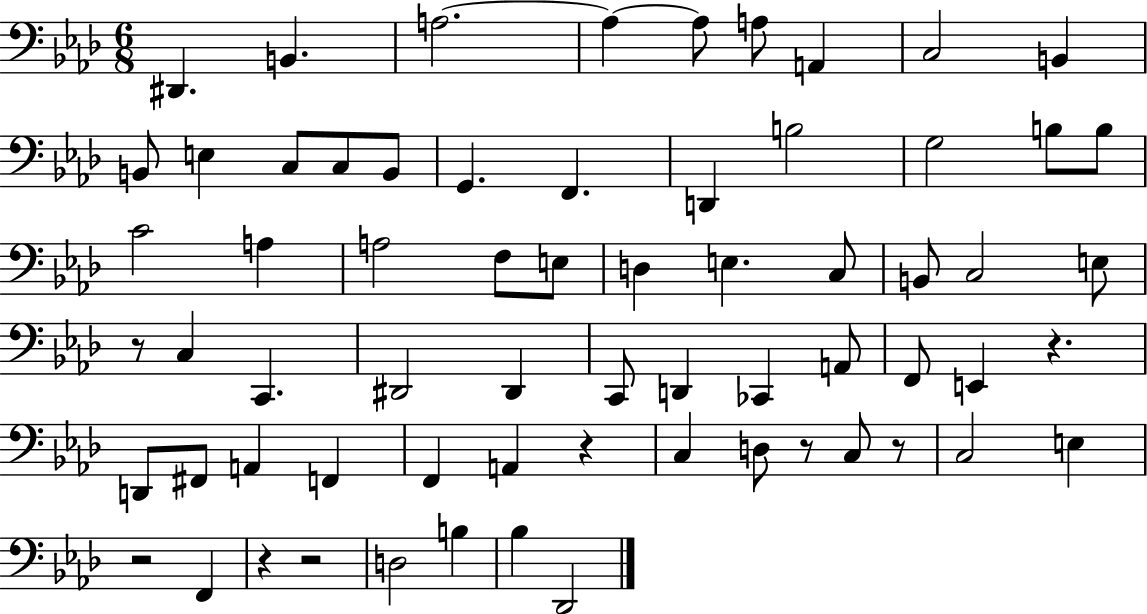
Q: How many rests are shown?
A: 8